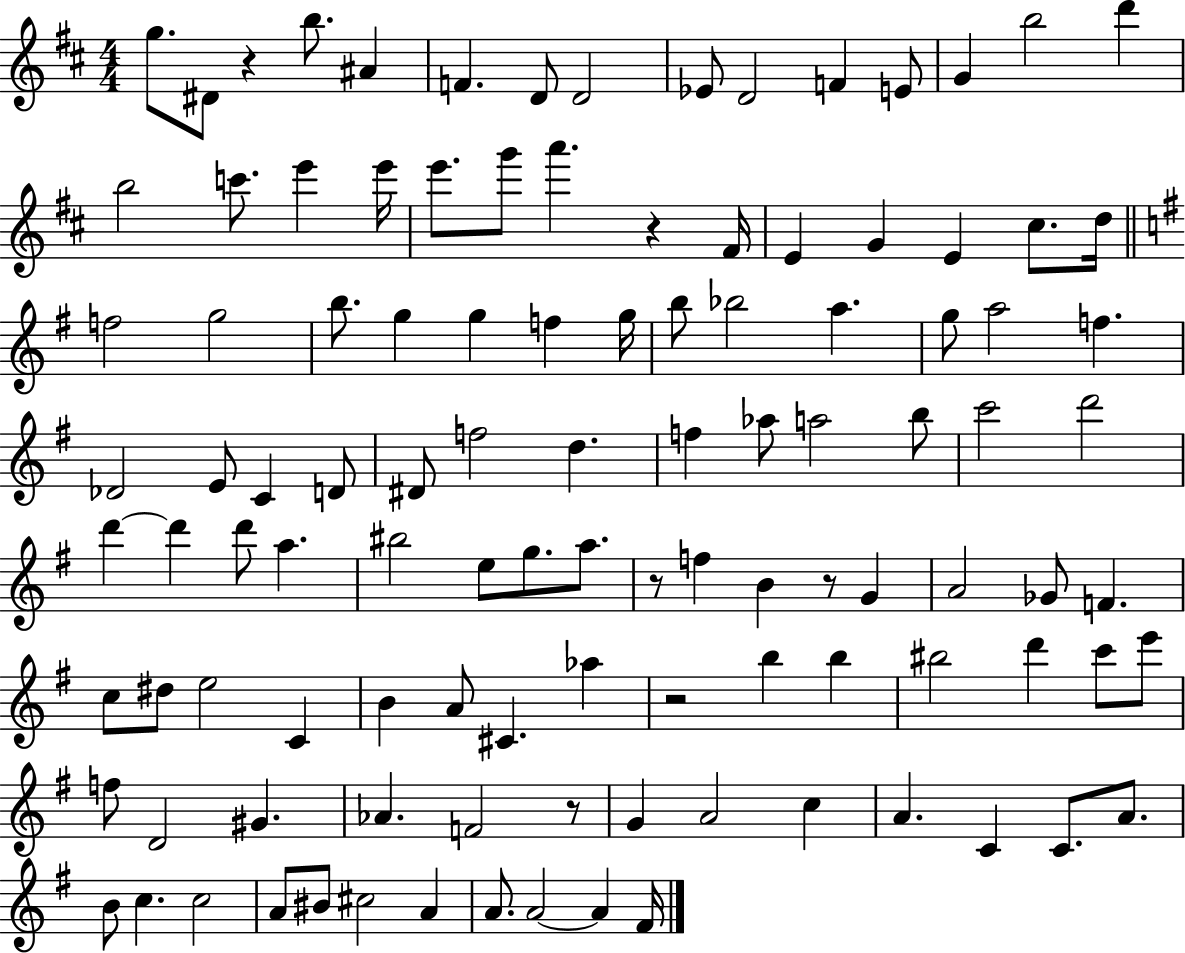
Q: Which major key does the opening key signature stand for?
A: D major